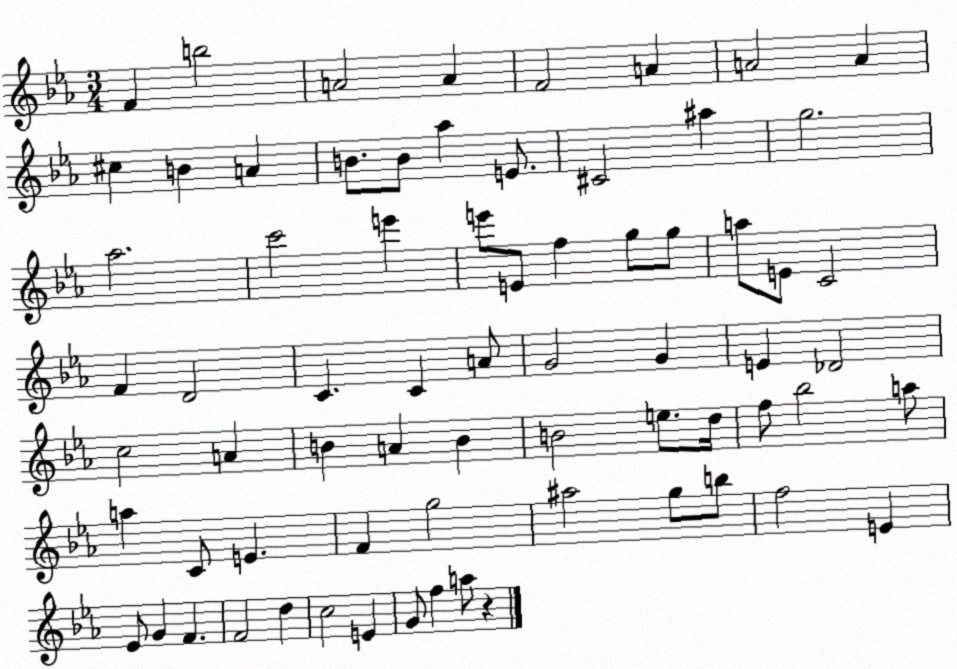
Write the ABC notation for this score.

X:1
T:
M:3/4
L:1/8
K:Eb
F2 =b4 | =A4 =A2 | F4 =A2 | =A4 =A2 |
^c2 =B2 =A2 | =B3/2 =B a2 =E3/2 | ^C4 ^a2 | g6 |
a6 | c'4 =e'2 | =e' =E f2 g g | =a =E C4 |
F2 D4 | C3 C2 =A | G4 G2 | =E2 _D4 |
c4 =A2 | =B2 =A2 =B2 | =B4 =e3/2 d/2 | f b4 =a |
=a2 C =E3 | F2 g4 | ^a4 g =b | f4 =E2 |
E G2 F3 | F4 d2 | c4 =E2 | G f2 =a z2 |]